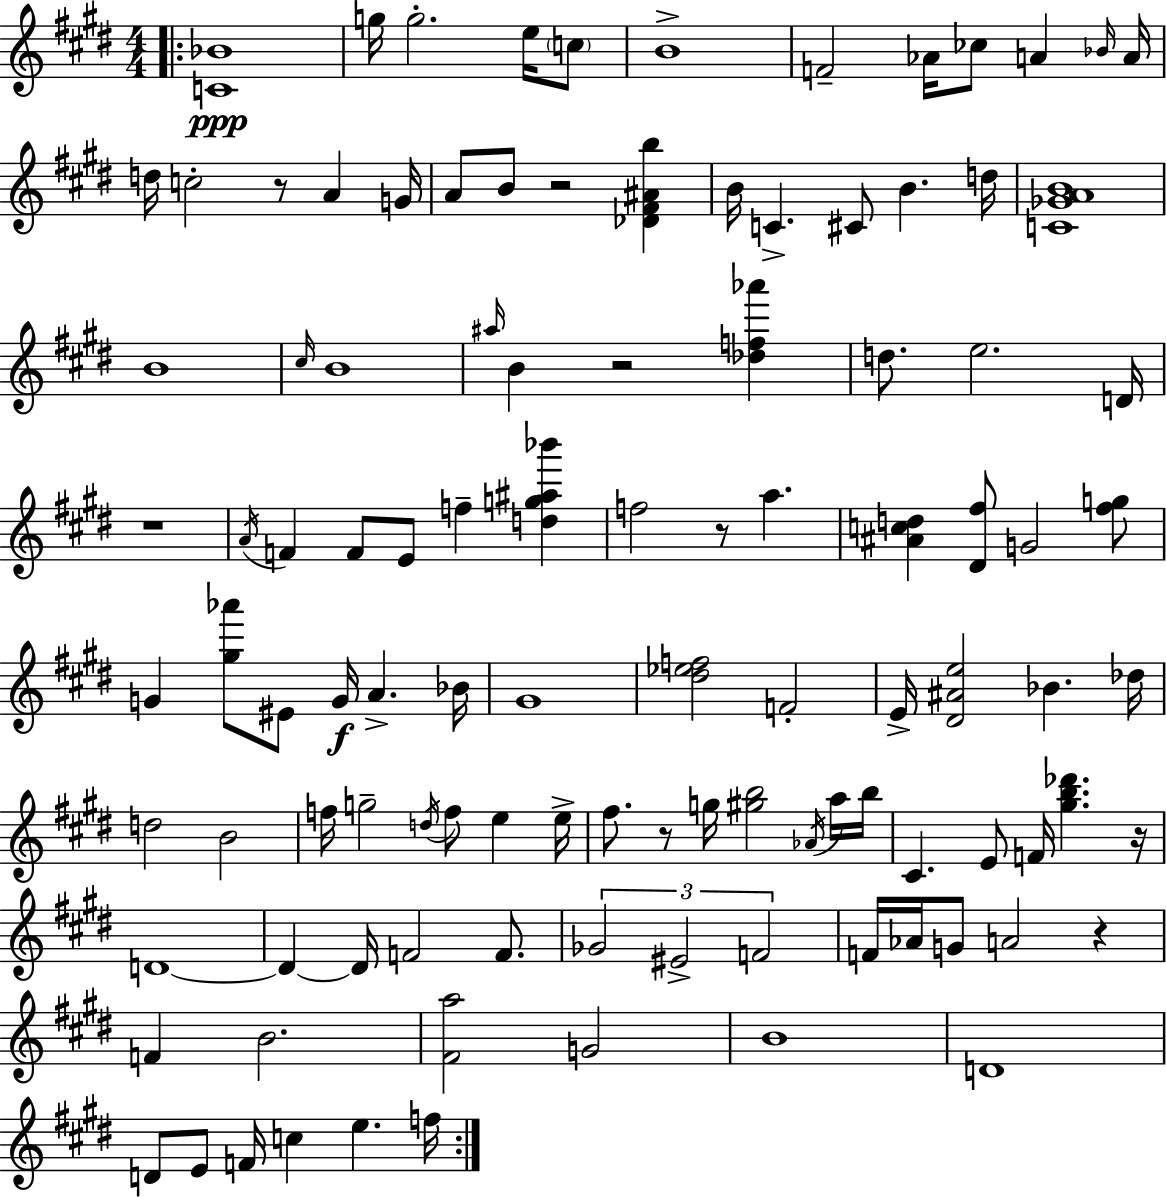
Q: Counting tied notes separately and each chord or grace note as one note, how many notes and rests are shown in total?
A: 109